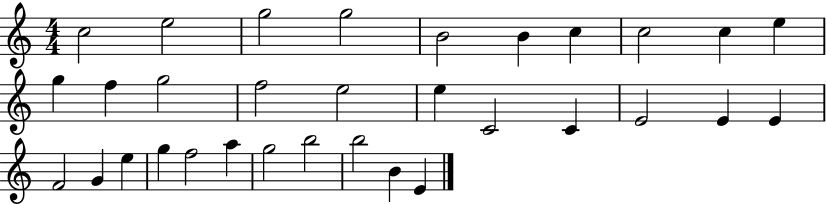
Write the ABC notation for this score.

X:1
T:
M:4/4
L:1/8
K:C
c4 e4 | g4 g4 | B4 B2 c2 | c4 c2 e2 |
g2 f2 g4 | f4 e4 | e2 C4 C2 | E4 E2 E2 |
F4 G2 e2 | g2 f4 a2 | g4 b4 | b4 B2 E2 |]